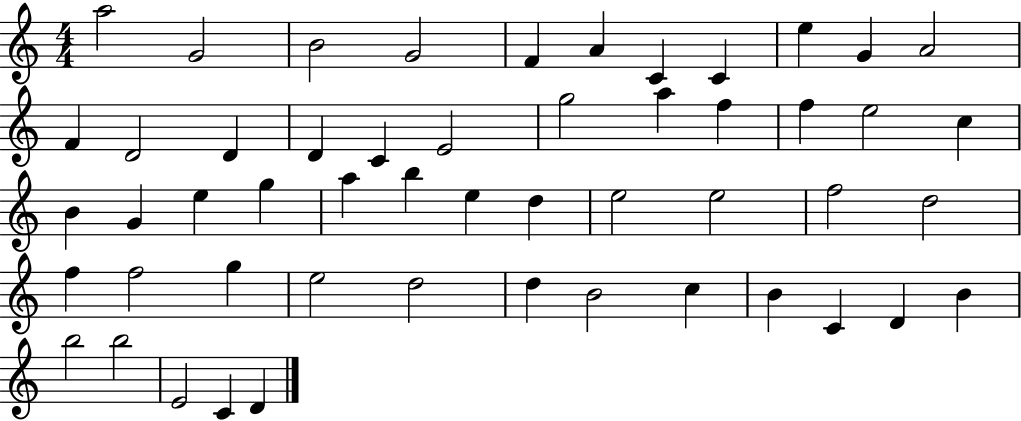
X:1
T:
M:4/4
L:1/8
K:C
a4 G4 | B4 G4 | F2 A2 C2 C2 | e2 G2 A4 |
F2 D4 D2 | D2 C2 E4 | g4 a2 f2 | f2 e4 c2 |
B2 G2 e2 g2 | a2 b2 e2 d2 | e4 e4 | f4 d4 |
f2 f4 g2 | e4 d4 | d2 B4 c2 | B2 C2 D2 B2 |
b4 b4 | E4 C2 D2 |]